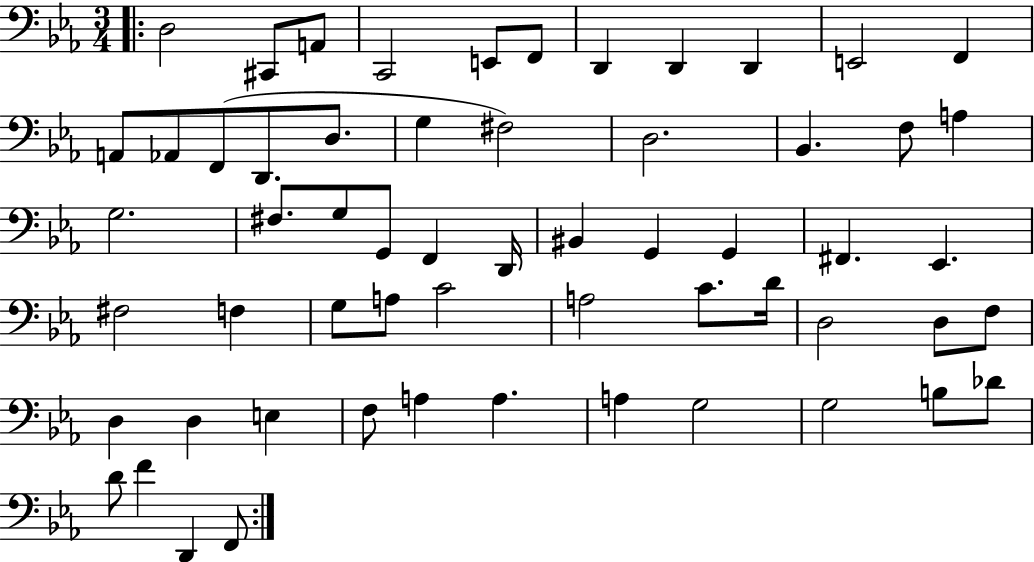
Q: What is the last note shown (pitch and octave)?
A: F2